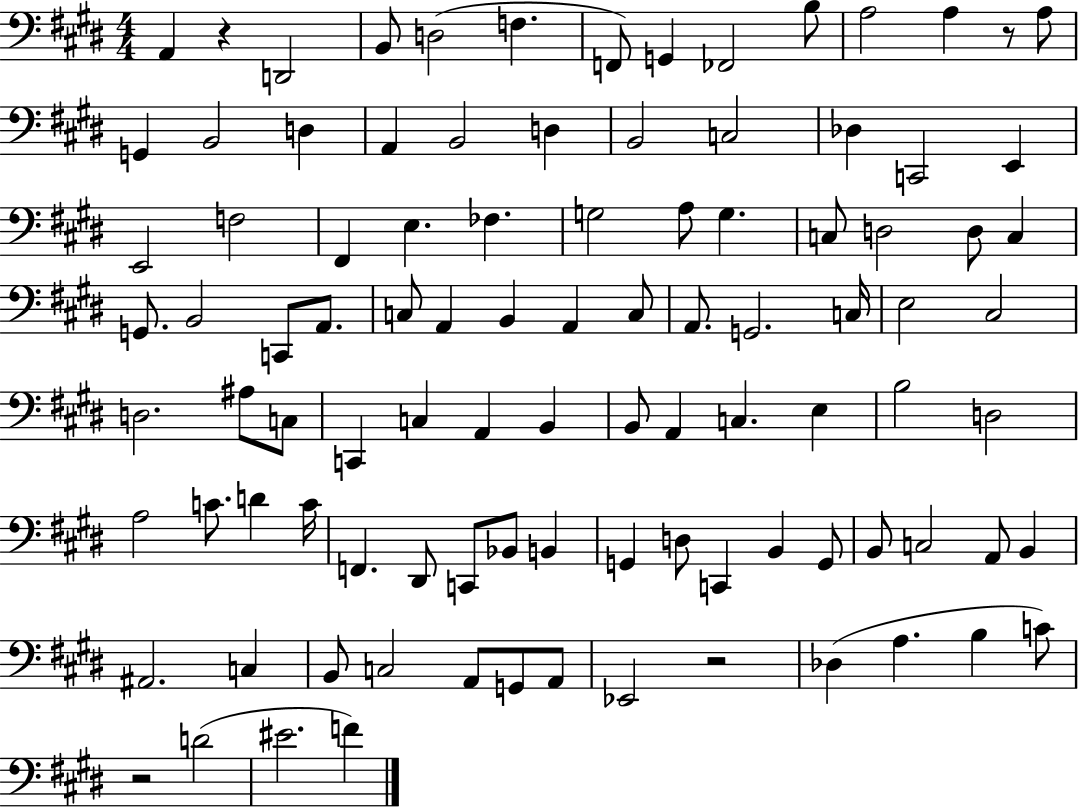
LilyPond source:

{
  \clef bass
  \numericTimeSignature
  \time 4/4
  \key e \major
  a,4 r4 d,2 | b,8 d2( f4. | f,8) g,4 fes,2 b8 | a2 a4 r8 a8 | \break g,4 b,2 d4 | a,4 b,2 d4 | b,2 c2 | des4 c,2 e,4 | \break e,2 f2 | fis,4 e4. fes4. | g2 a8 g4. | c8 d2 d8 c4 | \break g,8. b,2 c,8 a,8. | c8 a,4 b,4 a,4 c8 | a,8. g,2. c16 | e2 cis2 | \break d2. ais8 c8 | c,4 c4 a,4 b,4 | b,8 a,4 c4. e4 | b2 d2 | \break a2 c'8. d'4 c'16 | f,4. dis,8 c,8 bes,8 b,4 | g,4 d8 c,4 b,4 g,8 | b,8 c2 a,8 b,4 | \break ais,2. c4 | b,8 c2 a,8 g,8 a,8 | ees,2 r2 | des4( a4. b4 c'8) | \break r2 d'2( | eis'2. f'4) | \bar "|."
}